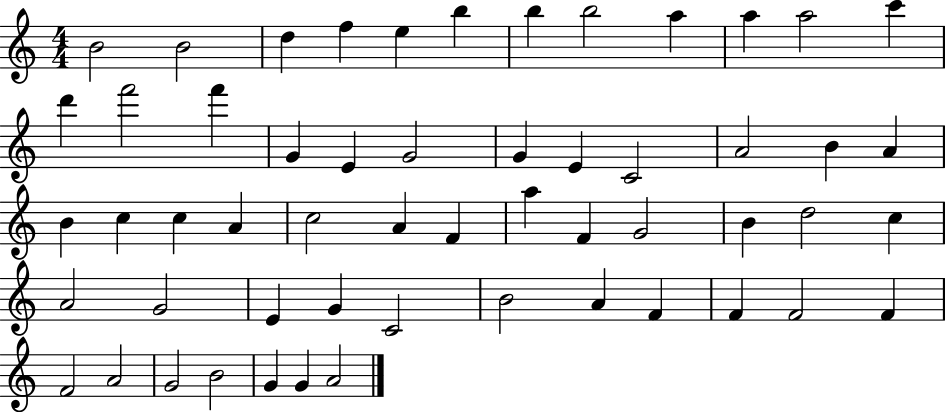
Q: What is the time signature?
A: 4/4